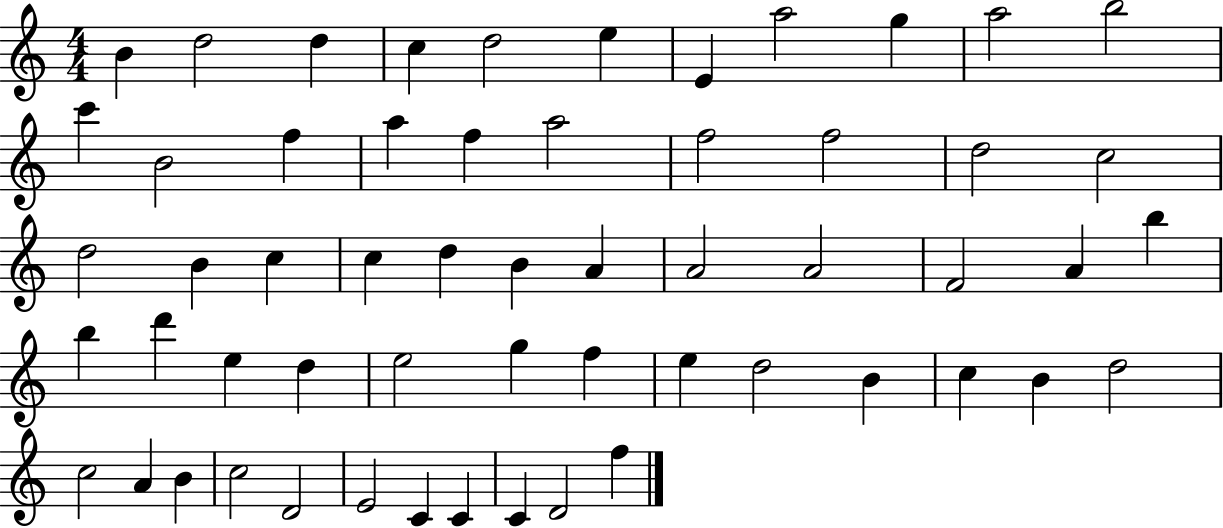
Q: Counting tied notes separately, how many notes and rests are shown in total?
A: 57